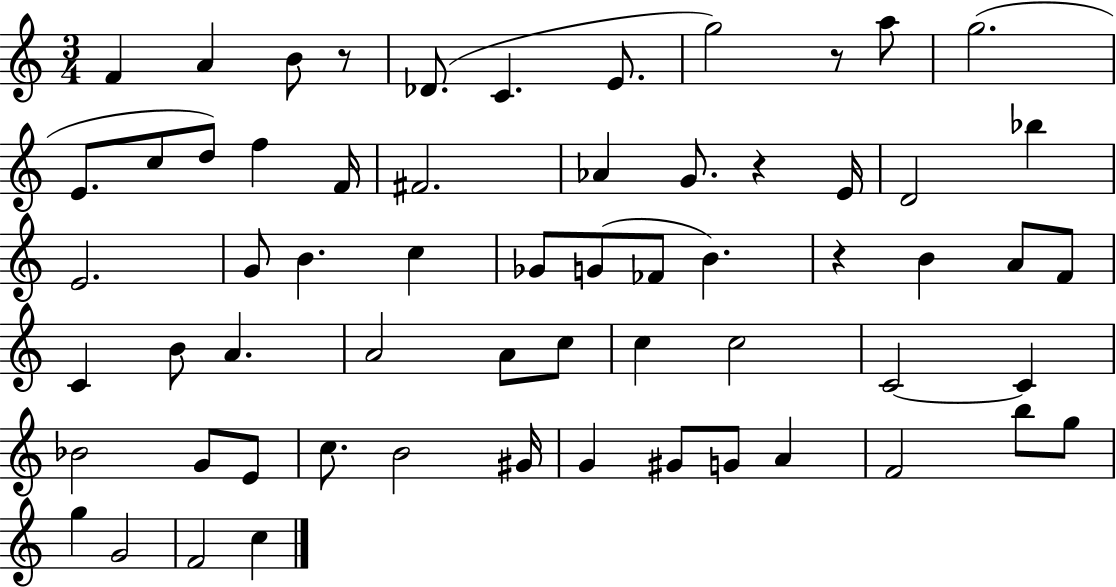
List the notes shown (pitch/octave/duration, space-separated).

F4/q A4/q B4/e R/e Db4/e. C4/q. E4/e. G5/h R/e A5/e G5/h. E4/e. C5/e D5/e F5/q F4/s F#4/h. Ab4/q G4/e. R/q E4/s D4/h Bb5/q E4/h. G4/e B4/q. C5/q Gb4/e G4/e Fb4/e B4/q. R/q B4/q A4/e F4/e C4/q B4/e A4/q. A4/h A4/e C5/e C5/q C5/h C4/h C4/q Bb4/h G4/e E4/e C5/e. B4/h G#4/s G4/q G#4/e G4/e A4/q F4/h B5/e G5/e G5/q G4/h F4/h C5/q